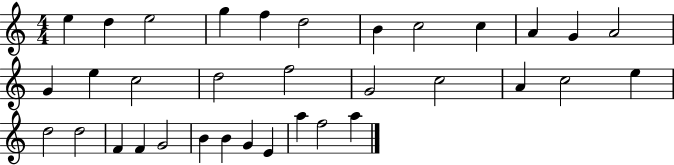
{
  \clef treble
  \numericTimeSignature
  \time 4/4
  \key c \major
  e''4 d''4 e''2 | g''4 f''4 d''2 | b'4 c''2 c''4 | a'4 g'4 a'2 | \break g'4 e''4 c''2 | d''2 f''2 | g'2 c''2 | a'4 c''2 e''4 | \break d''2 d''2 | f'4 f'4 g'2 | b'4 b'4 g'4 e'4 | a''4 f''2 a''4 | \break \bar "|."
}